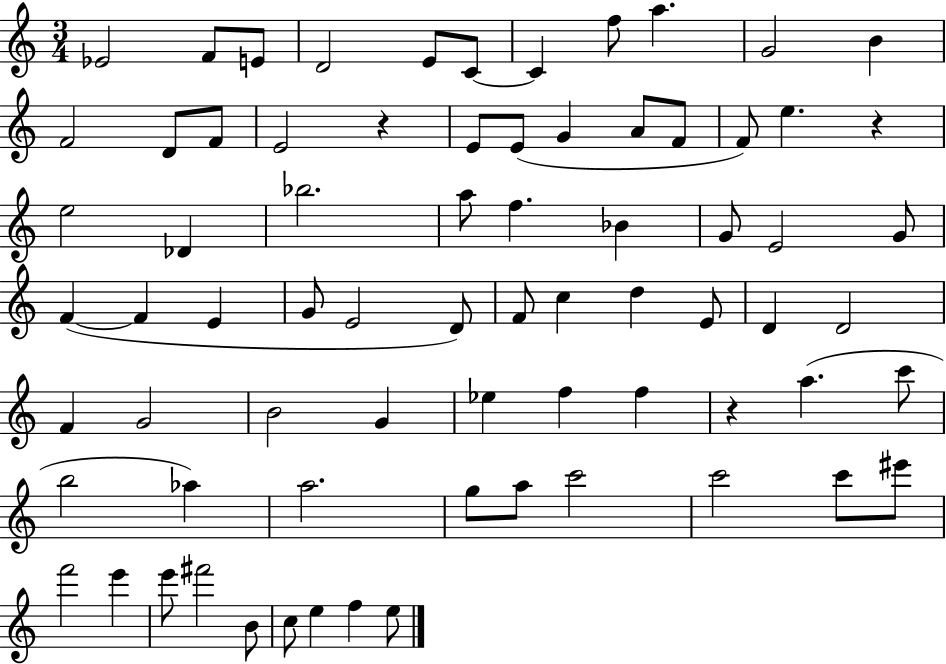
Eb4/h F4/e E4/e D4/h E4/e C4/e C4/q F5/e A5/q. G4/h B4/q F4/h D4/e F4/e E4/h R/q E4/e E4/e G4/q A4/e F4/e F4/e E5/q. R/q E5/h Db4/q Bb5/h. A5/e F5/q. Bb4/q G4/e E4/h G4/e F4/q F4/q E4/q G4/e E4/h D4/e F4/e C5/q D5/q E4/e D4/q D4/h F4/q G4/h B4/h G4/q Eb5/q F5/q F5/q R/q A5/q. C6/e B5/h Ab5/q A5/h. G5/e A5/e C6/h C6/h C6/e E#6/e F6/h E6/q E6/e F#6/h B4/e C5/e E5/q F5/q E5/e